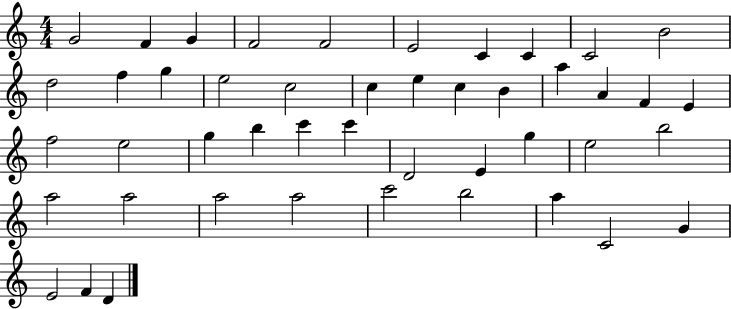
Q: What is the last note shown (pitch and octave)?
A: D4